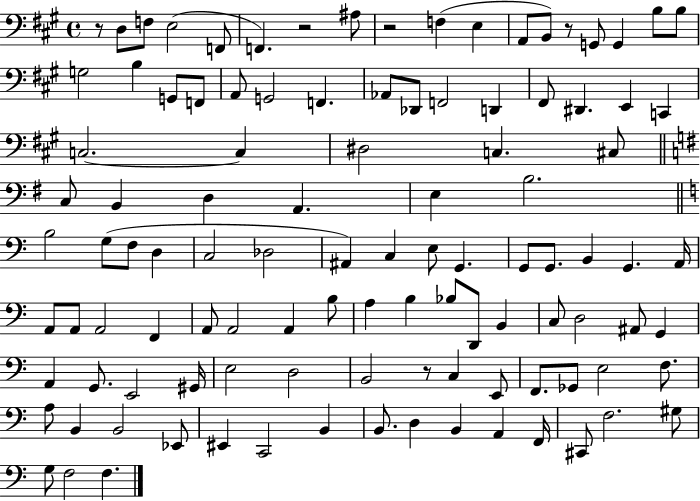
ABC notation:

X:1
T:
M:C
L:1/8
K:A clef=bass
z D, =F, (E,4 =F,, | =F,,3) z4 ^A, | z4 (=F,2 E,2 | A,, B,,) z =G,, =G,,2 B, B, |
=G,4 B,2 =G,, =F,, | A,, =G,,4 =F,,3 | _A,, _D,, =F,,4 =D,,2 | F,, ^D,,3 E,,2 =C,,2 |
=C,6- =C,2 | ^D,4 =C,3 ^C, ||
K:G clef=bass
C, B,,2 D,2 A,,3 | E,2 B,6 ||
K:Am clef=bass
B,4 (G, F, D,2 | C,4 _D,4 | ^A,,2) C,2 E, G,,3 | G,, G,,3/2 B,,2 G,,3 A,,/2 |
A,, A,, A,,4 F,,2 | A,, A,,4 A,,2 B, | A,2 B,2 _B, D,, =B,,2 | C, D,4 ^A,, G,,2 |
A,,2 G,,3/2 E,,4 ^G,,/2 | E,4 D,4 | B,,4 z C,2 E,, | F,,3/2 _G,, E,4 F,3/2 |
A, B,,2 B,,4 _E,, | ^E,,2 C,,4 B,,2 | B,,3/2 D,2 B,,2 A,,2 F,,/2 | ^C,, F,6 ^G, |
G, F,4 F,3 |]